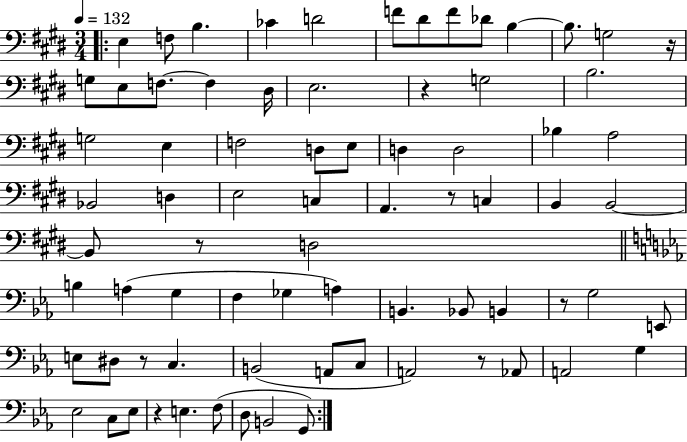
{
  \clef bass
  \numericTimeSignature
  \time 3/4
  \key e \major
  \tempo 4 = 132
  \repeat volta 2 { \bar ".|:" e4 f8 b4. | ces'4 d'2 | f'8 dis'8 f'8 des'8 b4~ | b8. g2 r16 | \break g8 e8 f8.~ f4 dis16 | e2. | r4 g2 | b2. | \break g2 e4 | f2 d8 e8 | d4 d2 | bes4 a2 | \break bes,2 d4 | e2 c4 | a,4. r8 c4 | b,4 b,2~ | \break b,8 r8 d2 | \bar "||" \break \key ees \major b4 a4( g4 | f4 ges4 a4) | b,4. bes,8 b,4 | r8 g2 e,8 | \break e8 dis8 r8 c4. | b,2( a,8 c8 | a,2) r8 aes,8 | a,2 g4 | \break ees2 c8 ees8 | r4 e4. f8( | d8 b,2 g,8) | }
}